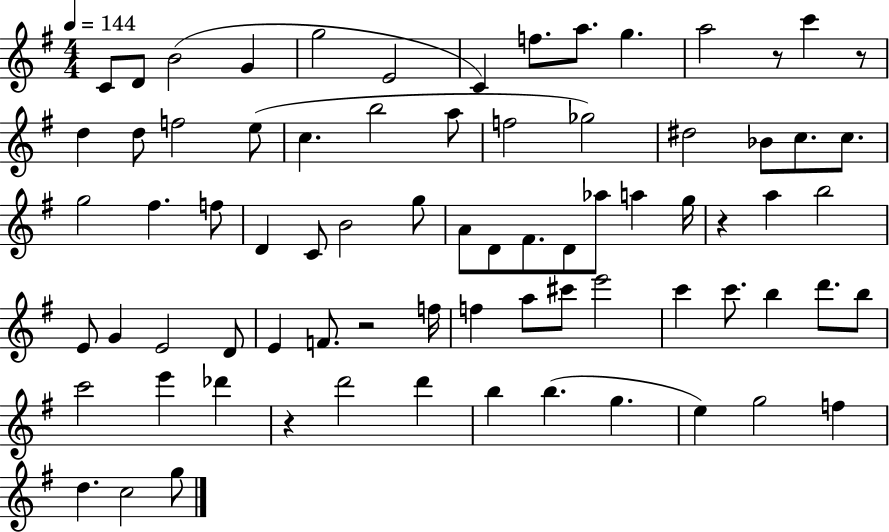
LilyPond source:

{
  \clef treble
  \numericTimeSignature
  \time 4/4
  \key g \major
  \tempo 4 = 144
  c'8 d'8 b'2( g'4 | g''2 e'2 | c'4) f''8. a''8. g''4. | a''2 r8 c'''4 r8 | \break d''4 d''8 f''2 e''8( | c''4. b''2 a''8 | f''2 ges''2) | dis''2 bes'8 c''8. c''8. | \break g''2 fis''4. f''8 | d'4 c'8 b'2 g''8 | a'8 d'8 fis'8. d'8 aes''8 a''4 g''16 | r4 a''4 b''2 | \break e'8 g'4 e'2 d'8 | e'4 f'8. r2 f''16 | f''4 a''8 cis'''8 e'''2 | c'''4 c'''8. b''4 d'''8. b''8 | \break c'''2 e'''4 des'''4 | r4 d'''2 d'''4 | b''4 b''4.( g''4. | e''4) g''2 f''4 | \break d''4. c''2 g''8 | \bar "|."
}